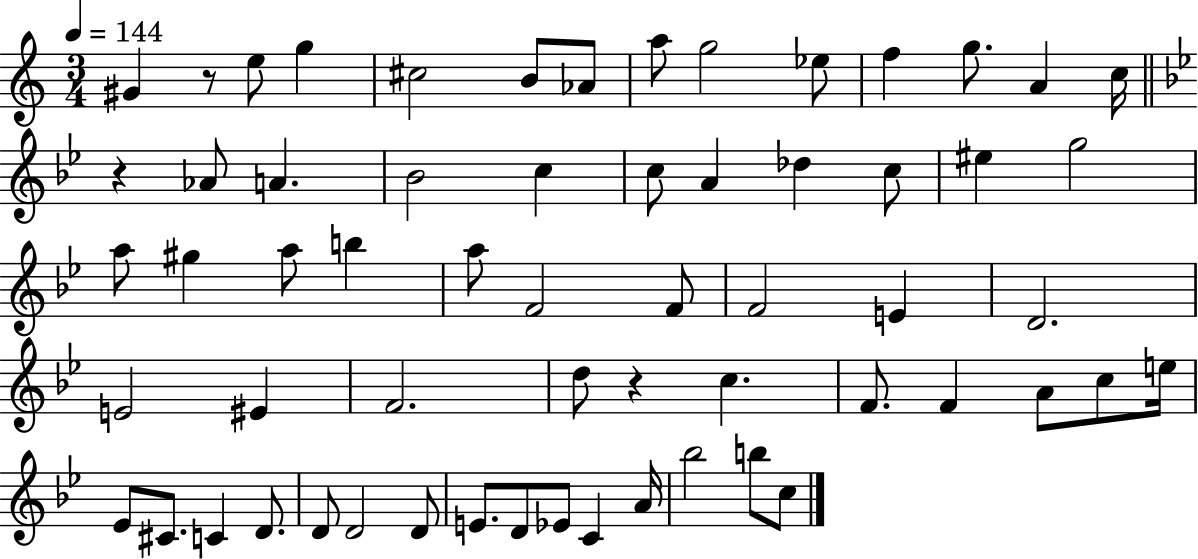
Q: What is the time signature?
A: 3/4